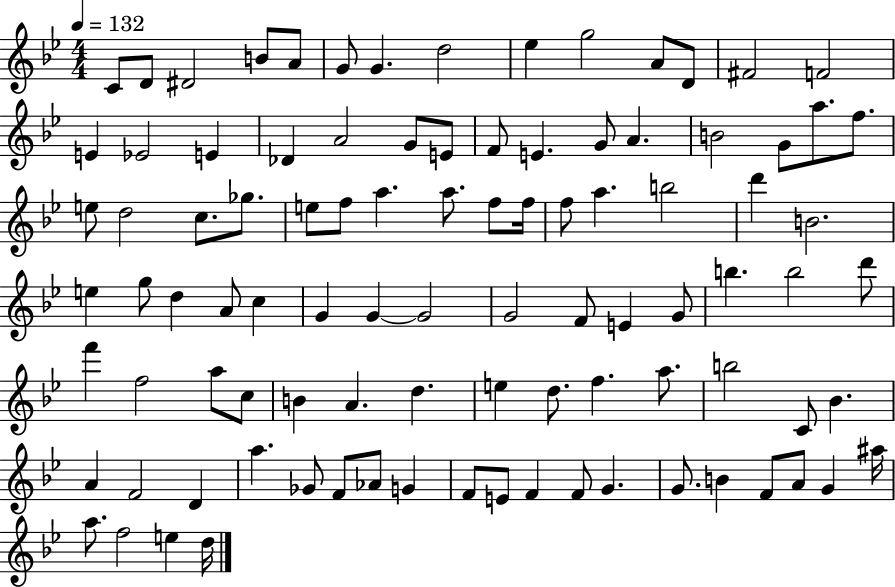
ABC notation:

X:1
T:
M:4/4
L:1/8
Q:1/4=132
K:Bb
C D ^D4 =B A | G G3 d4 | e2 g4 A D | ^F4 =F4 |
=E2 _E4 =E2 | _D2 A4 G =E | F =E3 G A3 | =B4 G a3/2 f3/2 |
=e d4 c3/2 _g3/2 | =e f a3 a3/2 f f/2 | f a3 =b4 | d'2 =B6 |
=e2 g d2 A c2 | G2 G2- G4 | G4 F =E2 G | =b3 =b4 d' |
f'2 f4 a c | =B2 A3 d3 | =e2 d3/2 f3 a3/2 | =b4 C _B3 |
A2 F4 D2 | a3 _G F _A =G2 | F =E F2 F G3 | G3/2 =B2 F A G2 ^a/2 |
a3/2 f4 =e2 d/2 |]